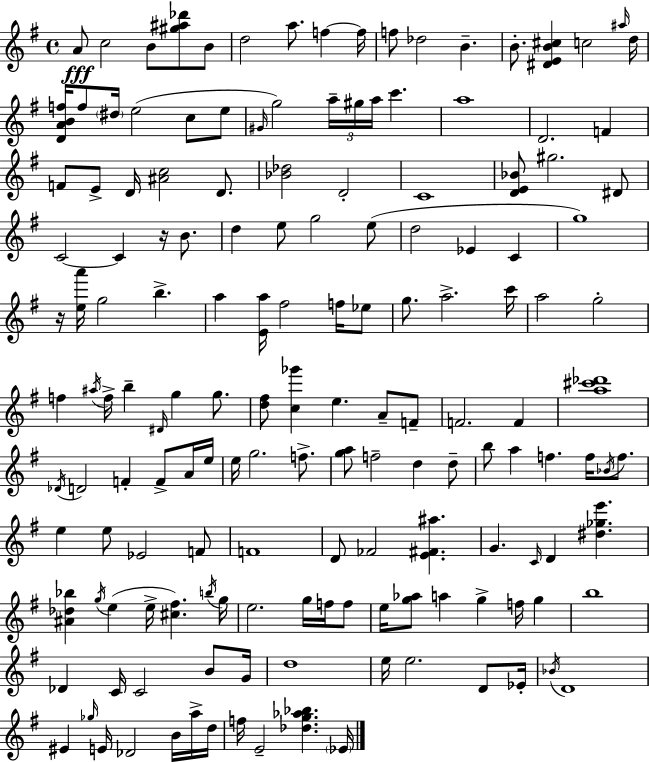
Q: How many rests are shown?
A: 2